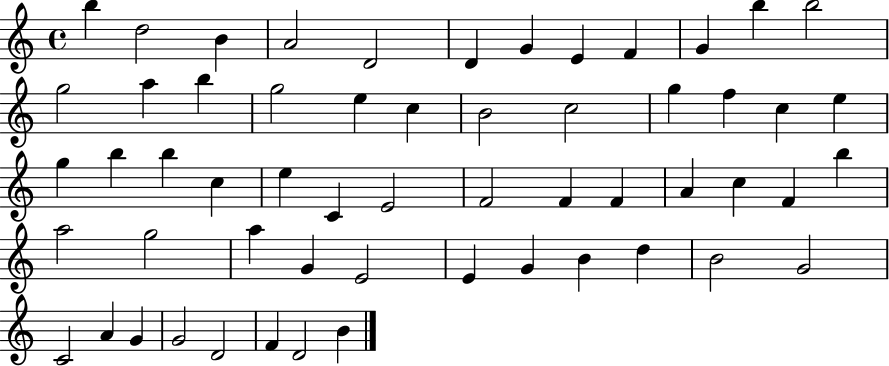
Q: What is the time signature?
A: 4/4